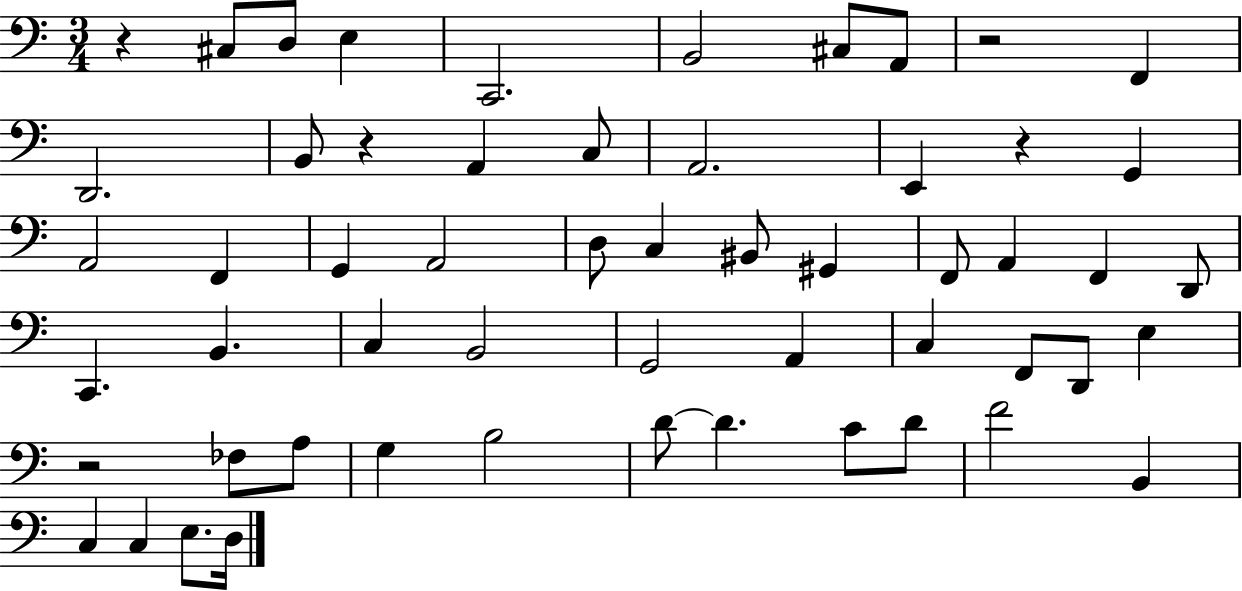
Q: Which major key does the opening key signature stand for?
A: C major